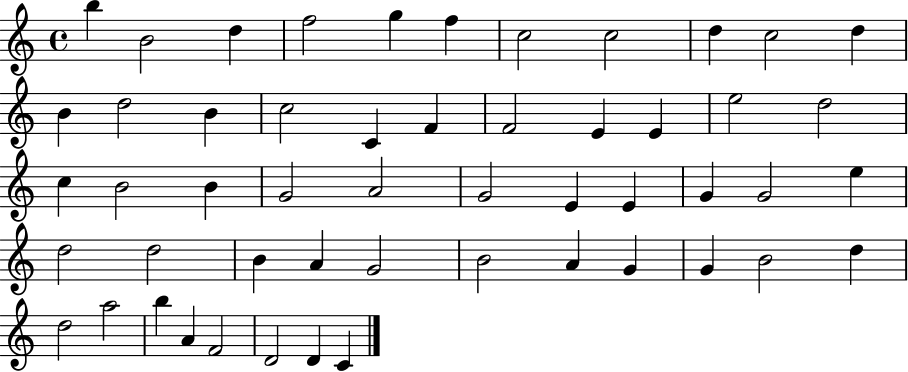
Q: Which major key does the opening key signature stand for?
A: C major